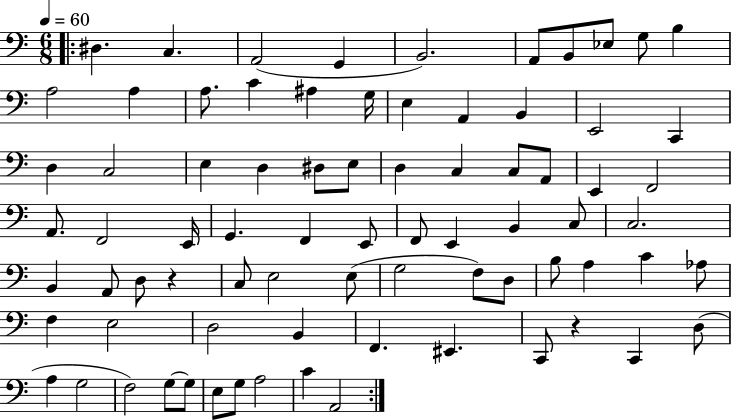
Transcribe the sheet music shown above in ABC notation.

X:1
T:
M:6/8
L:1/8
Q:1/4=60
K:C clef=bass
|: ^D,3 C,3 | (A,,4 G,,2 | B,,6) | A,, B,, _E, G, B,2 |
A,4 A,2 | A,3/2 C2 ^A,2 G,/2 | E,2 A,,2 B,,2 | E,,4 C,,2 |
D,2 C,4 | E,2 D,2 ^D, E, | D,2 C,2 C, A,, | E,,2 F,,4 |
A,,3/2 F,,4 E,,/2 | G,,3 F,,2 E,, | F,, E,,2 B,,2 C, | C,6 |
B,,2 A,, D, z2 | C, E,4 (E, | G,4 F,) D, | B, A,2 C2 _A, |
F,2 E,4 | D,4 B,,2 | F,,3 ^E,,3 | C,, z2 C,,2 (D, |
A,2 G,4 | F,4) G,- G, | E, G, A,4 | C2 A,,4 :|